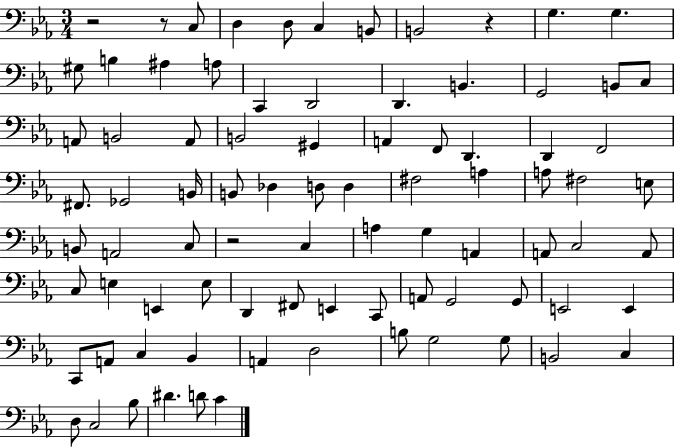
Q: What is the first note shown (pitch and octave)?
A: C3